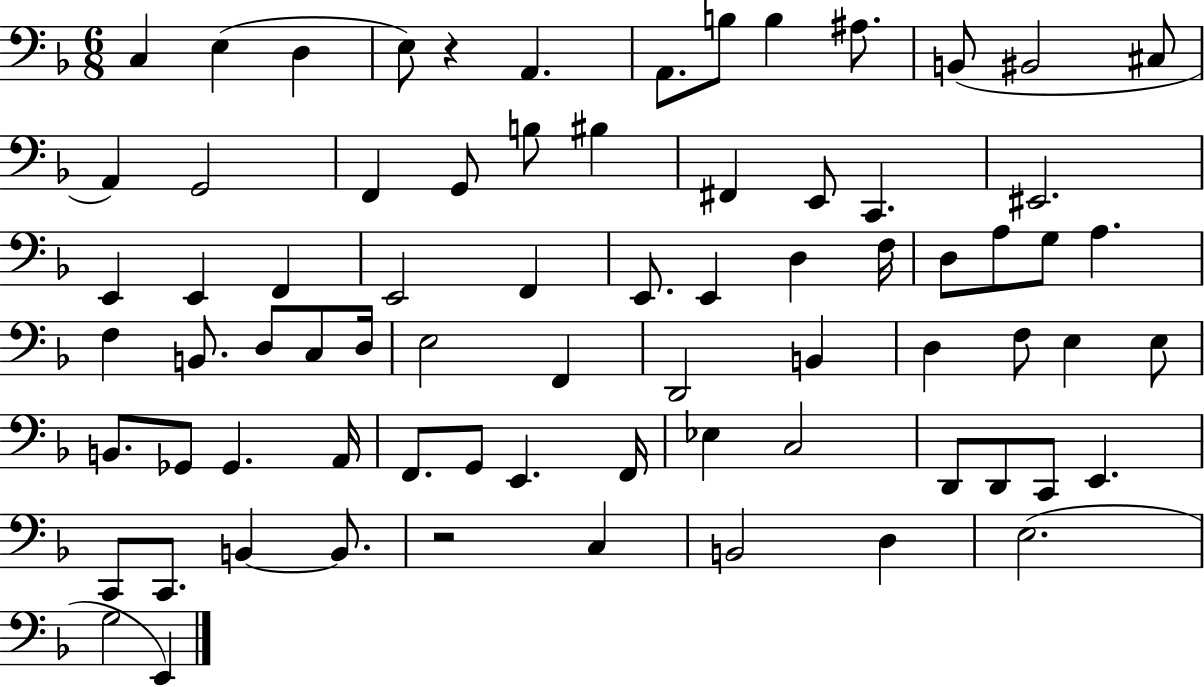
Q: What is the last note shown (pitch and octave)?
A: E2